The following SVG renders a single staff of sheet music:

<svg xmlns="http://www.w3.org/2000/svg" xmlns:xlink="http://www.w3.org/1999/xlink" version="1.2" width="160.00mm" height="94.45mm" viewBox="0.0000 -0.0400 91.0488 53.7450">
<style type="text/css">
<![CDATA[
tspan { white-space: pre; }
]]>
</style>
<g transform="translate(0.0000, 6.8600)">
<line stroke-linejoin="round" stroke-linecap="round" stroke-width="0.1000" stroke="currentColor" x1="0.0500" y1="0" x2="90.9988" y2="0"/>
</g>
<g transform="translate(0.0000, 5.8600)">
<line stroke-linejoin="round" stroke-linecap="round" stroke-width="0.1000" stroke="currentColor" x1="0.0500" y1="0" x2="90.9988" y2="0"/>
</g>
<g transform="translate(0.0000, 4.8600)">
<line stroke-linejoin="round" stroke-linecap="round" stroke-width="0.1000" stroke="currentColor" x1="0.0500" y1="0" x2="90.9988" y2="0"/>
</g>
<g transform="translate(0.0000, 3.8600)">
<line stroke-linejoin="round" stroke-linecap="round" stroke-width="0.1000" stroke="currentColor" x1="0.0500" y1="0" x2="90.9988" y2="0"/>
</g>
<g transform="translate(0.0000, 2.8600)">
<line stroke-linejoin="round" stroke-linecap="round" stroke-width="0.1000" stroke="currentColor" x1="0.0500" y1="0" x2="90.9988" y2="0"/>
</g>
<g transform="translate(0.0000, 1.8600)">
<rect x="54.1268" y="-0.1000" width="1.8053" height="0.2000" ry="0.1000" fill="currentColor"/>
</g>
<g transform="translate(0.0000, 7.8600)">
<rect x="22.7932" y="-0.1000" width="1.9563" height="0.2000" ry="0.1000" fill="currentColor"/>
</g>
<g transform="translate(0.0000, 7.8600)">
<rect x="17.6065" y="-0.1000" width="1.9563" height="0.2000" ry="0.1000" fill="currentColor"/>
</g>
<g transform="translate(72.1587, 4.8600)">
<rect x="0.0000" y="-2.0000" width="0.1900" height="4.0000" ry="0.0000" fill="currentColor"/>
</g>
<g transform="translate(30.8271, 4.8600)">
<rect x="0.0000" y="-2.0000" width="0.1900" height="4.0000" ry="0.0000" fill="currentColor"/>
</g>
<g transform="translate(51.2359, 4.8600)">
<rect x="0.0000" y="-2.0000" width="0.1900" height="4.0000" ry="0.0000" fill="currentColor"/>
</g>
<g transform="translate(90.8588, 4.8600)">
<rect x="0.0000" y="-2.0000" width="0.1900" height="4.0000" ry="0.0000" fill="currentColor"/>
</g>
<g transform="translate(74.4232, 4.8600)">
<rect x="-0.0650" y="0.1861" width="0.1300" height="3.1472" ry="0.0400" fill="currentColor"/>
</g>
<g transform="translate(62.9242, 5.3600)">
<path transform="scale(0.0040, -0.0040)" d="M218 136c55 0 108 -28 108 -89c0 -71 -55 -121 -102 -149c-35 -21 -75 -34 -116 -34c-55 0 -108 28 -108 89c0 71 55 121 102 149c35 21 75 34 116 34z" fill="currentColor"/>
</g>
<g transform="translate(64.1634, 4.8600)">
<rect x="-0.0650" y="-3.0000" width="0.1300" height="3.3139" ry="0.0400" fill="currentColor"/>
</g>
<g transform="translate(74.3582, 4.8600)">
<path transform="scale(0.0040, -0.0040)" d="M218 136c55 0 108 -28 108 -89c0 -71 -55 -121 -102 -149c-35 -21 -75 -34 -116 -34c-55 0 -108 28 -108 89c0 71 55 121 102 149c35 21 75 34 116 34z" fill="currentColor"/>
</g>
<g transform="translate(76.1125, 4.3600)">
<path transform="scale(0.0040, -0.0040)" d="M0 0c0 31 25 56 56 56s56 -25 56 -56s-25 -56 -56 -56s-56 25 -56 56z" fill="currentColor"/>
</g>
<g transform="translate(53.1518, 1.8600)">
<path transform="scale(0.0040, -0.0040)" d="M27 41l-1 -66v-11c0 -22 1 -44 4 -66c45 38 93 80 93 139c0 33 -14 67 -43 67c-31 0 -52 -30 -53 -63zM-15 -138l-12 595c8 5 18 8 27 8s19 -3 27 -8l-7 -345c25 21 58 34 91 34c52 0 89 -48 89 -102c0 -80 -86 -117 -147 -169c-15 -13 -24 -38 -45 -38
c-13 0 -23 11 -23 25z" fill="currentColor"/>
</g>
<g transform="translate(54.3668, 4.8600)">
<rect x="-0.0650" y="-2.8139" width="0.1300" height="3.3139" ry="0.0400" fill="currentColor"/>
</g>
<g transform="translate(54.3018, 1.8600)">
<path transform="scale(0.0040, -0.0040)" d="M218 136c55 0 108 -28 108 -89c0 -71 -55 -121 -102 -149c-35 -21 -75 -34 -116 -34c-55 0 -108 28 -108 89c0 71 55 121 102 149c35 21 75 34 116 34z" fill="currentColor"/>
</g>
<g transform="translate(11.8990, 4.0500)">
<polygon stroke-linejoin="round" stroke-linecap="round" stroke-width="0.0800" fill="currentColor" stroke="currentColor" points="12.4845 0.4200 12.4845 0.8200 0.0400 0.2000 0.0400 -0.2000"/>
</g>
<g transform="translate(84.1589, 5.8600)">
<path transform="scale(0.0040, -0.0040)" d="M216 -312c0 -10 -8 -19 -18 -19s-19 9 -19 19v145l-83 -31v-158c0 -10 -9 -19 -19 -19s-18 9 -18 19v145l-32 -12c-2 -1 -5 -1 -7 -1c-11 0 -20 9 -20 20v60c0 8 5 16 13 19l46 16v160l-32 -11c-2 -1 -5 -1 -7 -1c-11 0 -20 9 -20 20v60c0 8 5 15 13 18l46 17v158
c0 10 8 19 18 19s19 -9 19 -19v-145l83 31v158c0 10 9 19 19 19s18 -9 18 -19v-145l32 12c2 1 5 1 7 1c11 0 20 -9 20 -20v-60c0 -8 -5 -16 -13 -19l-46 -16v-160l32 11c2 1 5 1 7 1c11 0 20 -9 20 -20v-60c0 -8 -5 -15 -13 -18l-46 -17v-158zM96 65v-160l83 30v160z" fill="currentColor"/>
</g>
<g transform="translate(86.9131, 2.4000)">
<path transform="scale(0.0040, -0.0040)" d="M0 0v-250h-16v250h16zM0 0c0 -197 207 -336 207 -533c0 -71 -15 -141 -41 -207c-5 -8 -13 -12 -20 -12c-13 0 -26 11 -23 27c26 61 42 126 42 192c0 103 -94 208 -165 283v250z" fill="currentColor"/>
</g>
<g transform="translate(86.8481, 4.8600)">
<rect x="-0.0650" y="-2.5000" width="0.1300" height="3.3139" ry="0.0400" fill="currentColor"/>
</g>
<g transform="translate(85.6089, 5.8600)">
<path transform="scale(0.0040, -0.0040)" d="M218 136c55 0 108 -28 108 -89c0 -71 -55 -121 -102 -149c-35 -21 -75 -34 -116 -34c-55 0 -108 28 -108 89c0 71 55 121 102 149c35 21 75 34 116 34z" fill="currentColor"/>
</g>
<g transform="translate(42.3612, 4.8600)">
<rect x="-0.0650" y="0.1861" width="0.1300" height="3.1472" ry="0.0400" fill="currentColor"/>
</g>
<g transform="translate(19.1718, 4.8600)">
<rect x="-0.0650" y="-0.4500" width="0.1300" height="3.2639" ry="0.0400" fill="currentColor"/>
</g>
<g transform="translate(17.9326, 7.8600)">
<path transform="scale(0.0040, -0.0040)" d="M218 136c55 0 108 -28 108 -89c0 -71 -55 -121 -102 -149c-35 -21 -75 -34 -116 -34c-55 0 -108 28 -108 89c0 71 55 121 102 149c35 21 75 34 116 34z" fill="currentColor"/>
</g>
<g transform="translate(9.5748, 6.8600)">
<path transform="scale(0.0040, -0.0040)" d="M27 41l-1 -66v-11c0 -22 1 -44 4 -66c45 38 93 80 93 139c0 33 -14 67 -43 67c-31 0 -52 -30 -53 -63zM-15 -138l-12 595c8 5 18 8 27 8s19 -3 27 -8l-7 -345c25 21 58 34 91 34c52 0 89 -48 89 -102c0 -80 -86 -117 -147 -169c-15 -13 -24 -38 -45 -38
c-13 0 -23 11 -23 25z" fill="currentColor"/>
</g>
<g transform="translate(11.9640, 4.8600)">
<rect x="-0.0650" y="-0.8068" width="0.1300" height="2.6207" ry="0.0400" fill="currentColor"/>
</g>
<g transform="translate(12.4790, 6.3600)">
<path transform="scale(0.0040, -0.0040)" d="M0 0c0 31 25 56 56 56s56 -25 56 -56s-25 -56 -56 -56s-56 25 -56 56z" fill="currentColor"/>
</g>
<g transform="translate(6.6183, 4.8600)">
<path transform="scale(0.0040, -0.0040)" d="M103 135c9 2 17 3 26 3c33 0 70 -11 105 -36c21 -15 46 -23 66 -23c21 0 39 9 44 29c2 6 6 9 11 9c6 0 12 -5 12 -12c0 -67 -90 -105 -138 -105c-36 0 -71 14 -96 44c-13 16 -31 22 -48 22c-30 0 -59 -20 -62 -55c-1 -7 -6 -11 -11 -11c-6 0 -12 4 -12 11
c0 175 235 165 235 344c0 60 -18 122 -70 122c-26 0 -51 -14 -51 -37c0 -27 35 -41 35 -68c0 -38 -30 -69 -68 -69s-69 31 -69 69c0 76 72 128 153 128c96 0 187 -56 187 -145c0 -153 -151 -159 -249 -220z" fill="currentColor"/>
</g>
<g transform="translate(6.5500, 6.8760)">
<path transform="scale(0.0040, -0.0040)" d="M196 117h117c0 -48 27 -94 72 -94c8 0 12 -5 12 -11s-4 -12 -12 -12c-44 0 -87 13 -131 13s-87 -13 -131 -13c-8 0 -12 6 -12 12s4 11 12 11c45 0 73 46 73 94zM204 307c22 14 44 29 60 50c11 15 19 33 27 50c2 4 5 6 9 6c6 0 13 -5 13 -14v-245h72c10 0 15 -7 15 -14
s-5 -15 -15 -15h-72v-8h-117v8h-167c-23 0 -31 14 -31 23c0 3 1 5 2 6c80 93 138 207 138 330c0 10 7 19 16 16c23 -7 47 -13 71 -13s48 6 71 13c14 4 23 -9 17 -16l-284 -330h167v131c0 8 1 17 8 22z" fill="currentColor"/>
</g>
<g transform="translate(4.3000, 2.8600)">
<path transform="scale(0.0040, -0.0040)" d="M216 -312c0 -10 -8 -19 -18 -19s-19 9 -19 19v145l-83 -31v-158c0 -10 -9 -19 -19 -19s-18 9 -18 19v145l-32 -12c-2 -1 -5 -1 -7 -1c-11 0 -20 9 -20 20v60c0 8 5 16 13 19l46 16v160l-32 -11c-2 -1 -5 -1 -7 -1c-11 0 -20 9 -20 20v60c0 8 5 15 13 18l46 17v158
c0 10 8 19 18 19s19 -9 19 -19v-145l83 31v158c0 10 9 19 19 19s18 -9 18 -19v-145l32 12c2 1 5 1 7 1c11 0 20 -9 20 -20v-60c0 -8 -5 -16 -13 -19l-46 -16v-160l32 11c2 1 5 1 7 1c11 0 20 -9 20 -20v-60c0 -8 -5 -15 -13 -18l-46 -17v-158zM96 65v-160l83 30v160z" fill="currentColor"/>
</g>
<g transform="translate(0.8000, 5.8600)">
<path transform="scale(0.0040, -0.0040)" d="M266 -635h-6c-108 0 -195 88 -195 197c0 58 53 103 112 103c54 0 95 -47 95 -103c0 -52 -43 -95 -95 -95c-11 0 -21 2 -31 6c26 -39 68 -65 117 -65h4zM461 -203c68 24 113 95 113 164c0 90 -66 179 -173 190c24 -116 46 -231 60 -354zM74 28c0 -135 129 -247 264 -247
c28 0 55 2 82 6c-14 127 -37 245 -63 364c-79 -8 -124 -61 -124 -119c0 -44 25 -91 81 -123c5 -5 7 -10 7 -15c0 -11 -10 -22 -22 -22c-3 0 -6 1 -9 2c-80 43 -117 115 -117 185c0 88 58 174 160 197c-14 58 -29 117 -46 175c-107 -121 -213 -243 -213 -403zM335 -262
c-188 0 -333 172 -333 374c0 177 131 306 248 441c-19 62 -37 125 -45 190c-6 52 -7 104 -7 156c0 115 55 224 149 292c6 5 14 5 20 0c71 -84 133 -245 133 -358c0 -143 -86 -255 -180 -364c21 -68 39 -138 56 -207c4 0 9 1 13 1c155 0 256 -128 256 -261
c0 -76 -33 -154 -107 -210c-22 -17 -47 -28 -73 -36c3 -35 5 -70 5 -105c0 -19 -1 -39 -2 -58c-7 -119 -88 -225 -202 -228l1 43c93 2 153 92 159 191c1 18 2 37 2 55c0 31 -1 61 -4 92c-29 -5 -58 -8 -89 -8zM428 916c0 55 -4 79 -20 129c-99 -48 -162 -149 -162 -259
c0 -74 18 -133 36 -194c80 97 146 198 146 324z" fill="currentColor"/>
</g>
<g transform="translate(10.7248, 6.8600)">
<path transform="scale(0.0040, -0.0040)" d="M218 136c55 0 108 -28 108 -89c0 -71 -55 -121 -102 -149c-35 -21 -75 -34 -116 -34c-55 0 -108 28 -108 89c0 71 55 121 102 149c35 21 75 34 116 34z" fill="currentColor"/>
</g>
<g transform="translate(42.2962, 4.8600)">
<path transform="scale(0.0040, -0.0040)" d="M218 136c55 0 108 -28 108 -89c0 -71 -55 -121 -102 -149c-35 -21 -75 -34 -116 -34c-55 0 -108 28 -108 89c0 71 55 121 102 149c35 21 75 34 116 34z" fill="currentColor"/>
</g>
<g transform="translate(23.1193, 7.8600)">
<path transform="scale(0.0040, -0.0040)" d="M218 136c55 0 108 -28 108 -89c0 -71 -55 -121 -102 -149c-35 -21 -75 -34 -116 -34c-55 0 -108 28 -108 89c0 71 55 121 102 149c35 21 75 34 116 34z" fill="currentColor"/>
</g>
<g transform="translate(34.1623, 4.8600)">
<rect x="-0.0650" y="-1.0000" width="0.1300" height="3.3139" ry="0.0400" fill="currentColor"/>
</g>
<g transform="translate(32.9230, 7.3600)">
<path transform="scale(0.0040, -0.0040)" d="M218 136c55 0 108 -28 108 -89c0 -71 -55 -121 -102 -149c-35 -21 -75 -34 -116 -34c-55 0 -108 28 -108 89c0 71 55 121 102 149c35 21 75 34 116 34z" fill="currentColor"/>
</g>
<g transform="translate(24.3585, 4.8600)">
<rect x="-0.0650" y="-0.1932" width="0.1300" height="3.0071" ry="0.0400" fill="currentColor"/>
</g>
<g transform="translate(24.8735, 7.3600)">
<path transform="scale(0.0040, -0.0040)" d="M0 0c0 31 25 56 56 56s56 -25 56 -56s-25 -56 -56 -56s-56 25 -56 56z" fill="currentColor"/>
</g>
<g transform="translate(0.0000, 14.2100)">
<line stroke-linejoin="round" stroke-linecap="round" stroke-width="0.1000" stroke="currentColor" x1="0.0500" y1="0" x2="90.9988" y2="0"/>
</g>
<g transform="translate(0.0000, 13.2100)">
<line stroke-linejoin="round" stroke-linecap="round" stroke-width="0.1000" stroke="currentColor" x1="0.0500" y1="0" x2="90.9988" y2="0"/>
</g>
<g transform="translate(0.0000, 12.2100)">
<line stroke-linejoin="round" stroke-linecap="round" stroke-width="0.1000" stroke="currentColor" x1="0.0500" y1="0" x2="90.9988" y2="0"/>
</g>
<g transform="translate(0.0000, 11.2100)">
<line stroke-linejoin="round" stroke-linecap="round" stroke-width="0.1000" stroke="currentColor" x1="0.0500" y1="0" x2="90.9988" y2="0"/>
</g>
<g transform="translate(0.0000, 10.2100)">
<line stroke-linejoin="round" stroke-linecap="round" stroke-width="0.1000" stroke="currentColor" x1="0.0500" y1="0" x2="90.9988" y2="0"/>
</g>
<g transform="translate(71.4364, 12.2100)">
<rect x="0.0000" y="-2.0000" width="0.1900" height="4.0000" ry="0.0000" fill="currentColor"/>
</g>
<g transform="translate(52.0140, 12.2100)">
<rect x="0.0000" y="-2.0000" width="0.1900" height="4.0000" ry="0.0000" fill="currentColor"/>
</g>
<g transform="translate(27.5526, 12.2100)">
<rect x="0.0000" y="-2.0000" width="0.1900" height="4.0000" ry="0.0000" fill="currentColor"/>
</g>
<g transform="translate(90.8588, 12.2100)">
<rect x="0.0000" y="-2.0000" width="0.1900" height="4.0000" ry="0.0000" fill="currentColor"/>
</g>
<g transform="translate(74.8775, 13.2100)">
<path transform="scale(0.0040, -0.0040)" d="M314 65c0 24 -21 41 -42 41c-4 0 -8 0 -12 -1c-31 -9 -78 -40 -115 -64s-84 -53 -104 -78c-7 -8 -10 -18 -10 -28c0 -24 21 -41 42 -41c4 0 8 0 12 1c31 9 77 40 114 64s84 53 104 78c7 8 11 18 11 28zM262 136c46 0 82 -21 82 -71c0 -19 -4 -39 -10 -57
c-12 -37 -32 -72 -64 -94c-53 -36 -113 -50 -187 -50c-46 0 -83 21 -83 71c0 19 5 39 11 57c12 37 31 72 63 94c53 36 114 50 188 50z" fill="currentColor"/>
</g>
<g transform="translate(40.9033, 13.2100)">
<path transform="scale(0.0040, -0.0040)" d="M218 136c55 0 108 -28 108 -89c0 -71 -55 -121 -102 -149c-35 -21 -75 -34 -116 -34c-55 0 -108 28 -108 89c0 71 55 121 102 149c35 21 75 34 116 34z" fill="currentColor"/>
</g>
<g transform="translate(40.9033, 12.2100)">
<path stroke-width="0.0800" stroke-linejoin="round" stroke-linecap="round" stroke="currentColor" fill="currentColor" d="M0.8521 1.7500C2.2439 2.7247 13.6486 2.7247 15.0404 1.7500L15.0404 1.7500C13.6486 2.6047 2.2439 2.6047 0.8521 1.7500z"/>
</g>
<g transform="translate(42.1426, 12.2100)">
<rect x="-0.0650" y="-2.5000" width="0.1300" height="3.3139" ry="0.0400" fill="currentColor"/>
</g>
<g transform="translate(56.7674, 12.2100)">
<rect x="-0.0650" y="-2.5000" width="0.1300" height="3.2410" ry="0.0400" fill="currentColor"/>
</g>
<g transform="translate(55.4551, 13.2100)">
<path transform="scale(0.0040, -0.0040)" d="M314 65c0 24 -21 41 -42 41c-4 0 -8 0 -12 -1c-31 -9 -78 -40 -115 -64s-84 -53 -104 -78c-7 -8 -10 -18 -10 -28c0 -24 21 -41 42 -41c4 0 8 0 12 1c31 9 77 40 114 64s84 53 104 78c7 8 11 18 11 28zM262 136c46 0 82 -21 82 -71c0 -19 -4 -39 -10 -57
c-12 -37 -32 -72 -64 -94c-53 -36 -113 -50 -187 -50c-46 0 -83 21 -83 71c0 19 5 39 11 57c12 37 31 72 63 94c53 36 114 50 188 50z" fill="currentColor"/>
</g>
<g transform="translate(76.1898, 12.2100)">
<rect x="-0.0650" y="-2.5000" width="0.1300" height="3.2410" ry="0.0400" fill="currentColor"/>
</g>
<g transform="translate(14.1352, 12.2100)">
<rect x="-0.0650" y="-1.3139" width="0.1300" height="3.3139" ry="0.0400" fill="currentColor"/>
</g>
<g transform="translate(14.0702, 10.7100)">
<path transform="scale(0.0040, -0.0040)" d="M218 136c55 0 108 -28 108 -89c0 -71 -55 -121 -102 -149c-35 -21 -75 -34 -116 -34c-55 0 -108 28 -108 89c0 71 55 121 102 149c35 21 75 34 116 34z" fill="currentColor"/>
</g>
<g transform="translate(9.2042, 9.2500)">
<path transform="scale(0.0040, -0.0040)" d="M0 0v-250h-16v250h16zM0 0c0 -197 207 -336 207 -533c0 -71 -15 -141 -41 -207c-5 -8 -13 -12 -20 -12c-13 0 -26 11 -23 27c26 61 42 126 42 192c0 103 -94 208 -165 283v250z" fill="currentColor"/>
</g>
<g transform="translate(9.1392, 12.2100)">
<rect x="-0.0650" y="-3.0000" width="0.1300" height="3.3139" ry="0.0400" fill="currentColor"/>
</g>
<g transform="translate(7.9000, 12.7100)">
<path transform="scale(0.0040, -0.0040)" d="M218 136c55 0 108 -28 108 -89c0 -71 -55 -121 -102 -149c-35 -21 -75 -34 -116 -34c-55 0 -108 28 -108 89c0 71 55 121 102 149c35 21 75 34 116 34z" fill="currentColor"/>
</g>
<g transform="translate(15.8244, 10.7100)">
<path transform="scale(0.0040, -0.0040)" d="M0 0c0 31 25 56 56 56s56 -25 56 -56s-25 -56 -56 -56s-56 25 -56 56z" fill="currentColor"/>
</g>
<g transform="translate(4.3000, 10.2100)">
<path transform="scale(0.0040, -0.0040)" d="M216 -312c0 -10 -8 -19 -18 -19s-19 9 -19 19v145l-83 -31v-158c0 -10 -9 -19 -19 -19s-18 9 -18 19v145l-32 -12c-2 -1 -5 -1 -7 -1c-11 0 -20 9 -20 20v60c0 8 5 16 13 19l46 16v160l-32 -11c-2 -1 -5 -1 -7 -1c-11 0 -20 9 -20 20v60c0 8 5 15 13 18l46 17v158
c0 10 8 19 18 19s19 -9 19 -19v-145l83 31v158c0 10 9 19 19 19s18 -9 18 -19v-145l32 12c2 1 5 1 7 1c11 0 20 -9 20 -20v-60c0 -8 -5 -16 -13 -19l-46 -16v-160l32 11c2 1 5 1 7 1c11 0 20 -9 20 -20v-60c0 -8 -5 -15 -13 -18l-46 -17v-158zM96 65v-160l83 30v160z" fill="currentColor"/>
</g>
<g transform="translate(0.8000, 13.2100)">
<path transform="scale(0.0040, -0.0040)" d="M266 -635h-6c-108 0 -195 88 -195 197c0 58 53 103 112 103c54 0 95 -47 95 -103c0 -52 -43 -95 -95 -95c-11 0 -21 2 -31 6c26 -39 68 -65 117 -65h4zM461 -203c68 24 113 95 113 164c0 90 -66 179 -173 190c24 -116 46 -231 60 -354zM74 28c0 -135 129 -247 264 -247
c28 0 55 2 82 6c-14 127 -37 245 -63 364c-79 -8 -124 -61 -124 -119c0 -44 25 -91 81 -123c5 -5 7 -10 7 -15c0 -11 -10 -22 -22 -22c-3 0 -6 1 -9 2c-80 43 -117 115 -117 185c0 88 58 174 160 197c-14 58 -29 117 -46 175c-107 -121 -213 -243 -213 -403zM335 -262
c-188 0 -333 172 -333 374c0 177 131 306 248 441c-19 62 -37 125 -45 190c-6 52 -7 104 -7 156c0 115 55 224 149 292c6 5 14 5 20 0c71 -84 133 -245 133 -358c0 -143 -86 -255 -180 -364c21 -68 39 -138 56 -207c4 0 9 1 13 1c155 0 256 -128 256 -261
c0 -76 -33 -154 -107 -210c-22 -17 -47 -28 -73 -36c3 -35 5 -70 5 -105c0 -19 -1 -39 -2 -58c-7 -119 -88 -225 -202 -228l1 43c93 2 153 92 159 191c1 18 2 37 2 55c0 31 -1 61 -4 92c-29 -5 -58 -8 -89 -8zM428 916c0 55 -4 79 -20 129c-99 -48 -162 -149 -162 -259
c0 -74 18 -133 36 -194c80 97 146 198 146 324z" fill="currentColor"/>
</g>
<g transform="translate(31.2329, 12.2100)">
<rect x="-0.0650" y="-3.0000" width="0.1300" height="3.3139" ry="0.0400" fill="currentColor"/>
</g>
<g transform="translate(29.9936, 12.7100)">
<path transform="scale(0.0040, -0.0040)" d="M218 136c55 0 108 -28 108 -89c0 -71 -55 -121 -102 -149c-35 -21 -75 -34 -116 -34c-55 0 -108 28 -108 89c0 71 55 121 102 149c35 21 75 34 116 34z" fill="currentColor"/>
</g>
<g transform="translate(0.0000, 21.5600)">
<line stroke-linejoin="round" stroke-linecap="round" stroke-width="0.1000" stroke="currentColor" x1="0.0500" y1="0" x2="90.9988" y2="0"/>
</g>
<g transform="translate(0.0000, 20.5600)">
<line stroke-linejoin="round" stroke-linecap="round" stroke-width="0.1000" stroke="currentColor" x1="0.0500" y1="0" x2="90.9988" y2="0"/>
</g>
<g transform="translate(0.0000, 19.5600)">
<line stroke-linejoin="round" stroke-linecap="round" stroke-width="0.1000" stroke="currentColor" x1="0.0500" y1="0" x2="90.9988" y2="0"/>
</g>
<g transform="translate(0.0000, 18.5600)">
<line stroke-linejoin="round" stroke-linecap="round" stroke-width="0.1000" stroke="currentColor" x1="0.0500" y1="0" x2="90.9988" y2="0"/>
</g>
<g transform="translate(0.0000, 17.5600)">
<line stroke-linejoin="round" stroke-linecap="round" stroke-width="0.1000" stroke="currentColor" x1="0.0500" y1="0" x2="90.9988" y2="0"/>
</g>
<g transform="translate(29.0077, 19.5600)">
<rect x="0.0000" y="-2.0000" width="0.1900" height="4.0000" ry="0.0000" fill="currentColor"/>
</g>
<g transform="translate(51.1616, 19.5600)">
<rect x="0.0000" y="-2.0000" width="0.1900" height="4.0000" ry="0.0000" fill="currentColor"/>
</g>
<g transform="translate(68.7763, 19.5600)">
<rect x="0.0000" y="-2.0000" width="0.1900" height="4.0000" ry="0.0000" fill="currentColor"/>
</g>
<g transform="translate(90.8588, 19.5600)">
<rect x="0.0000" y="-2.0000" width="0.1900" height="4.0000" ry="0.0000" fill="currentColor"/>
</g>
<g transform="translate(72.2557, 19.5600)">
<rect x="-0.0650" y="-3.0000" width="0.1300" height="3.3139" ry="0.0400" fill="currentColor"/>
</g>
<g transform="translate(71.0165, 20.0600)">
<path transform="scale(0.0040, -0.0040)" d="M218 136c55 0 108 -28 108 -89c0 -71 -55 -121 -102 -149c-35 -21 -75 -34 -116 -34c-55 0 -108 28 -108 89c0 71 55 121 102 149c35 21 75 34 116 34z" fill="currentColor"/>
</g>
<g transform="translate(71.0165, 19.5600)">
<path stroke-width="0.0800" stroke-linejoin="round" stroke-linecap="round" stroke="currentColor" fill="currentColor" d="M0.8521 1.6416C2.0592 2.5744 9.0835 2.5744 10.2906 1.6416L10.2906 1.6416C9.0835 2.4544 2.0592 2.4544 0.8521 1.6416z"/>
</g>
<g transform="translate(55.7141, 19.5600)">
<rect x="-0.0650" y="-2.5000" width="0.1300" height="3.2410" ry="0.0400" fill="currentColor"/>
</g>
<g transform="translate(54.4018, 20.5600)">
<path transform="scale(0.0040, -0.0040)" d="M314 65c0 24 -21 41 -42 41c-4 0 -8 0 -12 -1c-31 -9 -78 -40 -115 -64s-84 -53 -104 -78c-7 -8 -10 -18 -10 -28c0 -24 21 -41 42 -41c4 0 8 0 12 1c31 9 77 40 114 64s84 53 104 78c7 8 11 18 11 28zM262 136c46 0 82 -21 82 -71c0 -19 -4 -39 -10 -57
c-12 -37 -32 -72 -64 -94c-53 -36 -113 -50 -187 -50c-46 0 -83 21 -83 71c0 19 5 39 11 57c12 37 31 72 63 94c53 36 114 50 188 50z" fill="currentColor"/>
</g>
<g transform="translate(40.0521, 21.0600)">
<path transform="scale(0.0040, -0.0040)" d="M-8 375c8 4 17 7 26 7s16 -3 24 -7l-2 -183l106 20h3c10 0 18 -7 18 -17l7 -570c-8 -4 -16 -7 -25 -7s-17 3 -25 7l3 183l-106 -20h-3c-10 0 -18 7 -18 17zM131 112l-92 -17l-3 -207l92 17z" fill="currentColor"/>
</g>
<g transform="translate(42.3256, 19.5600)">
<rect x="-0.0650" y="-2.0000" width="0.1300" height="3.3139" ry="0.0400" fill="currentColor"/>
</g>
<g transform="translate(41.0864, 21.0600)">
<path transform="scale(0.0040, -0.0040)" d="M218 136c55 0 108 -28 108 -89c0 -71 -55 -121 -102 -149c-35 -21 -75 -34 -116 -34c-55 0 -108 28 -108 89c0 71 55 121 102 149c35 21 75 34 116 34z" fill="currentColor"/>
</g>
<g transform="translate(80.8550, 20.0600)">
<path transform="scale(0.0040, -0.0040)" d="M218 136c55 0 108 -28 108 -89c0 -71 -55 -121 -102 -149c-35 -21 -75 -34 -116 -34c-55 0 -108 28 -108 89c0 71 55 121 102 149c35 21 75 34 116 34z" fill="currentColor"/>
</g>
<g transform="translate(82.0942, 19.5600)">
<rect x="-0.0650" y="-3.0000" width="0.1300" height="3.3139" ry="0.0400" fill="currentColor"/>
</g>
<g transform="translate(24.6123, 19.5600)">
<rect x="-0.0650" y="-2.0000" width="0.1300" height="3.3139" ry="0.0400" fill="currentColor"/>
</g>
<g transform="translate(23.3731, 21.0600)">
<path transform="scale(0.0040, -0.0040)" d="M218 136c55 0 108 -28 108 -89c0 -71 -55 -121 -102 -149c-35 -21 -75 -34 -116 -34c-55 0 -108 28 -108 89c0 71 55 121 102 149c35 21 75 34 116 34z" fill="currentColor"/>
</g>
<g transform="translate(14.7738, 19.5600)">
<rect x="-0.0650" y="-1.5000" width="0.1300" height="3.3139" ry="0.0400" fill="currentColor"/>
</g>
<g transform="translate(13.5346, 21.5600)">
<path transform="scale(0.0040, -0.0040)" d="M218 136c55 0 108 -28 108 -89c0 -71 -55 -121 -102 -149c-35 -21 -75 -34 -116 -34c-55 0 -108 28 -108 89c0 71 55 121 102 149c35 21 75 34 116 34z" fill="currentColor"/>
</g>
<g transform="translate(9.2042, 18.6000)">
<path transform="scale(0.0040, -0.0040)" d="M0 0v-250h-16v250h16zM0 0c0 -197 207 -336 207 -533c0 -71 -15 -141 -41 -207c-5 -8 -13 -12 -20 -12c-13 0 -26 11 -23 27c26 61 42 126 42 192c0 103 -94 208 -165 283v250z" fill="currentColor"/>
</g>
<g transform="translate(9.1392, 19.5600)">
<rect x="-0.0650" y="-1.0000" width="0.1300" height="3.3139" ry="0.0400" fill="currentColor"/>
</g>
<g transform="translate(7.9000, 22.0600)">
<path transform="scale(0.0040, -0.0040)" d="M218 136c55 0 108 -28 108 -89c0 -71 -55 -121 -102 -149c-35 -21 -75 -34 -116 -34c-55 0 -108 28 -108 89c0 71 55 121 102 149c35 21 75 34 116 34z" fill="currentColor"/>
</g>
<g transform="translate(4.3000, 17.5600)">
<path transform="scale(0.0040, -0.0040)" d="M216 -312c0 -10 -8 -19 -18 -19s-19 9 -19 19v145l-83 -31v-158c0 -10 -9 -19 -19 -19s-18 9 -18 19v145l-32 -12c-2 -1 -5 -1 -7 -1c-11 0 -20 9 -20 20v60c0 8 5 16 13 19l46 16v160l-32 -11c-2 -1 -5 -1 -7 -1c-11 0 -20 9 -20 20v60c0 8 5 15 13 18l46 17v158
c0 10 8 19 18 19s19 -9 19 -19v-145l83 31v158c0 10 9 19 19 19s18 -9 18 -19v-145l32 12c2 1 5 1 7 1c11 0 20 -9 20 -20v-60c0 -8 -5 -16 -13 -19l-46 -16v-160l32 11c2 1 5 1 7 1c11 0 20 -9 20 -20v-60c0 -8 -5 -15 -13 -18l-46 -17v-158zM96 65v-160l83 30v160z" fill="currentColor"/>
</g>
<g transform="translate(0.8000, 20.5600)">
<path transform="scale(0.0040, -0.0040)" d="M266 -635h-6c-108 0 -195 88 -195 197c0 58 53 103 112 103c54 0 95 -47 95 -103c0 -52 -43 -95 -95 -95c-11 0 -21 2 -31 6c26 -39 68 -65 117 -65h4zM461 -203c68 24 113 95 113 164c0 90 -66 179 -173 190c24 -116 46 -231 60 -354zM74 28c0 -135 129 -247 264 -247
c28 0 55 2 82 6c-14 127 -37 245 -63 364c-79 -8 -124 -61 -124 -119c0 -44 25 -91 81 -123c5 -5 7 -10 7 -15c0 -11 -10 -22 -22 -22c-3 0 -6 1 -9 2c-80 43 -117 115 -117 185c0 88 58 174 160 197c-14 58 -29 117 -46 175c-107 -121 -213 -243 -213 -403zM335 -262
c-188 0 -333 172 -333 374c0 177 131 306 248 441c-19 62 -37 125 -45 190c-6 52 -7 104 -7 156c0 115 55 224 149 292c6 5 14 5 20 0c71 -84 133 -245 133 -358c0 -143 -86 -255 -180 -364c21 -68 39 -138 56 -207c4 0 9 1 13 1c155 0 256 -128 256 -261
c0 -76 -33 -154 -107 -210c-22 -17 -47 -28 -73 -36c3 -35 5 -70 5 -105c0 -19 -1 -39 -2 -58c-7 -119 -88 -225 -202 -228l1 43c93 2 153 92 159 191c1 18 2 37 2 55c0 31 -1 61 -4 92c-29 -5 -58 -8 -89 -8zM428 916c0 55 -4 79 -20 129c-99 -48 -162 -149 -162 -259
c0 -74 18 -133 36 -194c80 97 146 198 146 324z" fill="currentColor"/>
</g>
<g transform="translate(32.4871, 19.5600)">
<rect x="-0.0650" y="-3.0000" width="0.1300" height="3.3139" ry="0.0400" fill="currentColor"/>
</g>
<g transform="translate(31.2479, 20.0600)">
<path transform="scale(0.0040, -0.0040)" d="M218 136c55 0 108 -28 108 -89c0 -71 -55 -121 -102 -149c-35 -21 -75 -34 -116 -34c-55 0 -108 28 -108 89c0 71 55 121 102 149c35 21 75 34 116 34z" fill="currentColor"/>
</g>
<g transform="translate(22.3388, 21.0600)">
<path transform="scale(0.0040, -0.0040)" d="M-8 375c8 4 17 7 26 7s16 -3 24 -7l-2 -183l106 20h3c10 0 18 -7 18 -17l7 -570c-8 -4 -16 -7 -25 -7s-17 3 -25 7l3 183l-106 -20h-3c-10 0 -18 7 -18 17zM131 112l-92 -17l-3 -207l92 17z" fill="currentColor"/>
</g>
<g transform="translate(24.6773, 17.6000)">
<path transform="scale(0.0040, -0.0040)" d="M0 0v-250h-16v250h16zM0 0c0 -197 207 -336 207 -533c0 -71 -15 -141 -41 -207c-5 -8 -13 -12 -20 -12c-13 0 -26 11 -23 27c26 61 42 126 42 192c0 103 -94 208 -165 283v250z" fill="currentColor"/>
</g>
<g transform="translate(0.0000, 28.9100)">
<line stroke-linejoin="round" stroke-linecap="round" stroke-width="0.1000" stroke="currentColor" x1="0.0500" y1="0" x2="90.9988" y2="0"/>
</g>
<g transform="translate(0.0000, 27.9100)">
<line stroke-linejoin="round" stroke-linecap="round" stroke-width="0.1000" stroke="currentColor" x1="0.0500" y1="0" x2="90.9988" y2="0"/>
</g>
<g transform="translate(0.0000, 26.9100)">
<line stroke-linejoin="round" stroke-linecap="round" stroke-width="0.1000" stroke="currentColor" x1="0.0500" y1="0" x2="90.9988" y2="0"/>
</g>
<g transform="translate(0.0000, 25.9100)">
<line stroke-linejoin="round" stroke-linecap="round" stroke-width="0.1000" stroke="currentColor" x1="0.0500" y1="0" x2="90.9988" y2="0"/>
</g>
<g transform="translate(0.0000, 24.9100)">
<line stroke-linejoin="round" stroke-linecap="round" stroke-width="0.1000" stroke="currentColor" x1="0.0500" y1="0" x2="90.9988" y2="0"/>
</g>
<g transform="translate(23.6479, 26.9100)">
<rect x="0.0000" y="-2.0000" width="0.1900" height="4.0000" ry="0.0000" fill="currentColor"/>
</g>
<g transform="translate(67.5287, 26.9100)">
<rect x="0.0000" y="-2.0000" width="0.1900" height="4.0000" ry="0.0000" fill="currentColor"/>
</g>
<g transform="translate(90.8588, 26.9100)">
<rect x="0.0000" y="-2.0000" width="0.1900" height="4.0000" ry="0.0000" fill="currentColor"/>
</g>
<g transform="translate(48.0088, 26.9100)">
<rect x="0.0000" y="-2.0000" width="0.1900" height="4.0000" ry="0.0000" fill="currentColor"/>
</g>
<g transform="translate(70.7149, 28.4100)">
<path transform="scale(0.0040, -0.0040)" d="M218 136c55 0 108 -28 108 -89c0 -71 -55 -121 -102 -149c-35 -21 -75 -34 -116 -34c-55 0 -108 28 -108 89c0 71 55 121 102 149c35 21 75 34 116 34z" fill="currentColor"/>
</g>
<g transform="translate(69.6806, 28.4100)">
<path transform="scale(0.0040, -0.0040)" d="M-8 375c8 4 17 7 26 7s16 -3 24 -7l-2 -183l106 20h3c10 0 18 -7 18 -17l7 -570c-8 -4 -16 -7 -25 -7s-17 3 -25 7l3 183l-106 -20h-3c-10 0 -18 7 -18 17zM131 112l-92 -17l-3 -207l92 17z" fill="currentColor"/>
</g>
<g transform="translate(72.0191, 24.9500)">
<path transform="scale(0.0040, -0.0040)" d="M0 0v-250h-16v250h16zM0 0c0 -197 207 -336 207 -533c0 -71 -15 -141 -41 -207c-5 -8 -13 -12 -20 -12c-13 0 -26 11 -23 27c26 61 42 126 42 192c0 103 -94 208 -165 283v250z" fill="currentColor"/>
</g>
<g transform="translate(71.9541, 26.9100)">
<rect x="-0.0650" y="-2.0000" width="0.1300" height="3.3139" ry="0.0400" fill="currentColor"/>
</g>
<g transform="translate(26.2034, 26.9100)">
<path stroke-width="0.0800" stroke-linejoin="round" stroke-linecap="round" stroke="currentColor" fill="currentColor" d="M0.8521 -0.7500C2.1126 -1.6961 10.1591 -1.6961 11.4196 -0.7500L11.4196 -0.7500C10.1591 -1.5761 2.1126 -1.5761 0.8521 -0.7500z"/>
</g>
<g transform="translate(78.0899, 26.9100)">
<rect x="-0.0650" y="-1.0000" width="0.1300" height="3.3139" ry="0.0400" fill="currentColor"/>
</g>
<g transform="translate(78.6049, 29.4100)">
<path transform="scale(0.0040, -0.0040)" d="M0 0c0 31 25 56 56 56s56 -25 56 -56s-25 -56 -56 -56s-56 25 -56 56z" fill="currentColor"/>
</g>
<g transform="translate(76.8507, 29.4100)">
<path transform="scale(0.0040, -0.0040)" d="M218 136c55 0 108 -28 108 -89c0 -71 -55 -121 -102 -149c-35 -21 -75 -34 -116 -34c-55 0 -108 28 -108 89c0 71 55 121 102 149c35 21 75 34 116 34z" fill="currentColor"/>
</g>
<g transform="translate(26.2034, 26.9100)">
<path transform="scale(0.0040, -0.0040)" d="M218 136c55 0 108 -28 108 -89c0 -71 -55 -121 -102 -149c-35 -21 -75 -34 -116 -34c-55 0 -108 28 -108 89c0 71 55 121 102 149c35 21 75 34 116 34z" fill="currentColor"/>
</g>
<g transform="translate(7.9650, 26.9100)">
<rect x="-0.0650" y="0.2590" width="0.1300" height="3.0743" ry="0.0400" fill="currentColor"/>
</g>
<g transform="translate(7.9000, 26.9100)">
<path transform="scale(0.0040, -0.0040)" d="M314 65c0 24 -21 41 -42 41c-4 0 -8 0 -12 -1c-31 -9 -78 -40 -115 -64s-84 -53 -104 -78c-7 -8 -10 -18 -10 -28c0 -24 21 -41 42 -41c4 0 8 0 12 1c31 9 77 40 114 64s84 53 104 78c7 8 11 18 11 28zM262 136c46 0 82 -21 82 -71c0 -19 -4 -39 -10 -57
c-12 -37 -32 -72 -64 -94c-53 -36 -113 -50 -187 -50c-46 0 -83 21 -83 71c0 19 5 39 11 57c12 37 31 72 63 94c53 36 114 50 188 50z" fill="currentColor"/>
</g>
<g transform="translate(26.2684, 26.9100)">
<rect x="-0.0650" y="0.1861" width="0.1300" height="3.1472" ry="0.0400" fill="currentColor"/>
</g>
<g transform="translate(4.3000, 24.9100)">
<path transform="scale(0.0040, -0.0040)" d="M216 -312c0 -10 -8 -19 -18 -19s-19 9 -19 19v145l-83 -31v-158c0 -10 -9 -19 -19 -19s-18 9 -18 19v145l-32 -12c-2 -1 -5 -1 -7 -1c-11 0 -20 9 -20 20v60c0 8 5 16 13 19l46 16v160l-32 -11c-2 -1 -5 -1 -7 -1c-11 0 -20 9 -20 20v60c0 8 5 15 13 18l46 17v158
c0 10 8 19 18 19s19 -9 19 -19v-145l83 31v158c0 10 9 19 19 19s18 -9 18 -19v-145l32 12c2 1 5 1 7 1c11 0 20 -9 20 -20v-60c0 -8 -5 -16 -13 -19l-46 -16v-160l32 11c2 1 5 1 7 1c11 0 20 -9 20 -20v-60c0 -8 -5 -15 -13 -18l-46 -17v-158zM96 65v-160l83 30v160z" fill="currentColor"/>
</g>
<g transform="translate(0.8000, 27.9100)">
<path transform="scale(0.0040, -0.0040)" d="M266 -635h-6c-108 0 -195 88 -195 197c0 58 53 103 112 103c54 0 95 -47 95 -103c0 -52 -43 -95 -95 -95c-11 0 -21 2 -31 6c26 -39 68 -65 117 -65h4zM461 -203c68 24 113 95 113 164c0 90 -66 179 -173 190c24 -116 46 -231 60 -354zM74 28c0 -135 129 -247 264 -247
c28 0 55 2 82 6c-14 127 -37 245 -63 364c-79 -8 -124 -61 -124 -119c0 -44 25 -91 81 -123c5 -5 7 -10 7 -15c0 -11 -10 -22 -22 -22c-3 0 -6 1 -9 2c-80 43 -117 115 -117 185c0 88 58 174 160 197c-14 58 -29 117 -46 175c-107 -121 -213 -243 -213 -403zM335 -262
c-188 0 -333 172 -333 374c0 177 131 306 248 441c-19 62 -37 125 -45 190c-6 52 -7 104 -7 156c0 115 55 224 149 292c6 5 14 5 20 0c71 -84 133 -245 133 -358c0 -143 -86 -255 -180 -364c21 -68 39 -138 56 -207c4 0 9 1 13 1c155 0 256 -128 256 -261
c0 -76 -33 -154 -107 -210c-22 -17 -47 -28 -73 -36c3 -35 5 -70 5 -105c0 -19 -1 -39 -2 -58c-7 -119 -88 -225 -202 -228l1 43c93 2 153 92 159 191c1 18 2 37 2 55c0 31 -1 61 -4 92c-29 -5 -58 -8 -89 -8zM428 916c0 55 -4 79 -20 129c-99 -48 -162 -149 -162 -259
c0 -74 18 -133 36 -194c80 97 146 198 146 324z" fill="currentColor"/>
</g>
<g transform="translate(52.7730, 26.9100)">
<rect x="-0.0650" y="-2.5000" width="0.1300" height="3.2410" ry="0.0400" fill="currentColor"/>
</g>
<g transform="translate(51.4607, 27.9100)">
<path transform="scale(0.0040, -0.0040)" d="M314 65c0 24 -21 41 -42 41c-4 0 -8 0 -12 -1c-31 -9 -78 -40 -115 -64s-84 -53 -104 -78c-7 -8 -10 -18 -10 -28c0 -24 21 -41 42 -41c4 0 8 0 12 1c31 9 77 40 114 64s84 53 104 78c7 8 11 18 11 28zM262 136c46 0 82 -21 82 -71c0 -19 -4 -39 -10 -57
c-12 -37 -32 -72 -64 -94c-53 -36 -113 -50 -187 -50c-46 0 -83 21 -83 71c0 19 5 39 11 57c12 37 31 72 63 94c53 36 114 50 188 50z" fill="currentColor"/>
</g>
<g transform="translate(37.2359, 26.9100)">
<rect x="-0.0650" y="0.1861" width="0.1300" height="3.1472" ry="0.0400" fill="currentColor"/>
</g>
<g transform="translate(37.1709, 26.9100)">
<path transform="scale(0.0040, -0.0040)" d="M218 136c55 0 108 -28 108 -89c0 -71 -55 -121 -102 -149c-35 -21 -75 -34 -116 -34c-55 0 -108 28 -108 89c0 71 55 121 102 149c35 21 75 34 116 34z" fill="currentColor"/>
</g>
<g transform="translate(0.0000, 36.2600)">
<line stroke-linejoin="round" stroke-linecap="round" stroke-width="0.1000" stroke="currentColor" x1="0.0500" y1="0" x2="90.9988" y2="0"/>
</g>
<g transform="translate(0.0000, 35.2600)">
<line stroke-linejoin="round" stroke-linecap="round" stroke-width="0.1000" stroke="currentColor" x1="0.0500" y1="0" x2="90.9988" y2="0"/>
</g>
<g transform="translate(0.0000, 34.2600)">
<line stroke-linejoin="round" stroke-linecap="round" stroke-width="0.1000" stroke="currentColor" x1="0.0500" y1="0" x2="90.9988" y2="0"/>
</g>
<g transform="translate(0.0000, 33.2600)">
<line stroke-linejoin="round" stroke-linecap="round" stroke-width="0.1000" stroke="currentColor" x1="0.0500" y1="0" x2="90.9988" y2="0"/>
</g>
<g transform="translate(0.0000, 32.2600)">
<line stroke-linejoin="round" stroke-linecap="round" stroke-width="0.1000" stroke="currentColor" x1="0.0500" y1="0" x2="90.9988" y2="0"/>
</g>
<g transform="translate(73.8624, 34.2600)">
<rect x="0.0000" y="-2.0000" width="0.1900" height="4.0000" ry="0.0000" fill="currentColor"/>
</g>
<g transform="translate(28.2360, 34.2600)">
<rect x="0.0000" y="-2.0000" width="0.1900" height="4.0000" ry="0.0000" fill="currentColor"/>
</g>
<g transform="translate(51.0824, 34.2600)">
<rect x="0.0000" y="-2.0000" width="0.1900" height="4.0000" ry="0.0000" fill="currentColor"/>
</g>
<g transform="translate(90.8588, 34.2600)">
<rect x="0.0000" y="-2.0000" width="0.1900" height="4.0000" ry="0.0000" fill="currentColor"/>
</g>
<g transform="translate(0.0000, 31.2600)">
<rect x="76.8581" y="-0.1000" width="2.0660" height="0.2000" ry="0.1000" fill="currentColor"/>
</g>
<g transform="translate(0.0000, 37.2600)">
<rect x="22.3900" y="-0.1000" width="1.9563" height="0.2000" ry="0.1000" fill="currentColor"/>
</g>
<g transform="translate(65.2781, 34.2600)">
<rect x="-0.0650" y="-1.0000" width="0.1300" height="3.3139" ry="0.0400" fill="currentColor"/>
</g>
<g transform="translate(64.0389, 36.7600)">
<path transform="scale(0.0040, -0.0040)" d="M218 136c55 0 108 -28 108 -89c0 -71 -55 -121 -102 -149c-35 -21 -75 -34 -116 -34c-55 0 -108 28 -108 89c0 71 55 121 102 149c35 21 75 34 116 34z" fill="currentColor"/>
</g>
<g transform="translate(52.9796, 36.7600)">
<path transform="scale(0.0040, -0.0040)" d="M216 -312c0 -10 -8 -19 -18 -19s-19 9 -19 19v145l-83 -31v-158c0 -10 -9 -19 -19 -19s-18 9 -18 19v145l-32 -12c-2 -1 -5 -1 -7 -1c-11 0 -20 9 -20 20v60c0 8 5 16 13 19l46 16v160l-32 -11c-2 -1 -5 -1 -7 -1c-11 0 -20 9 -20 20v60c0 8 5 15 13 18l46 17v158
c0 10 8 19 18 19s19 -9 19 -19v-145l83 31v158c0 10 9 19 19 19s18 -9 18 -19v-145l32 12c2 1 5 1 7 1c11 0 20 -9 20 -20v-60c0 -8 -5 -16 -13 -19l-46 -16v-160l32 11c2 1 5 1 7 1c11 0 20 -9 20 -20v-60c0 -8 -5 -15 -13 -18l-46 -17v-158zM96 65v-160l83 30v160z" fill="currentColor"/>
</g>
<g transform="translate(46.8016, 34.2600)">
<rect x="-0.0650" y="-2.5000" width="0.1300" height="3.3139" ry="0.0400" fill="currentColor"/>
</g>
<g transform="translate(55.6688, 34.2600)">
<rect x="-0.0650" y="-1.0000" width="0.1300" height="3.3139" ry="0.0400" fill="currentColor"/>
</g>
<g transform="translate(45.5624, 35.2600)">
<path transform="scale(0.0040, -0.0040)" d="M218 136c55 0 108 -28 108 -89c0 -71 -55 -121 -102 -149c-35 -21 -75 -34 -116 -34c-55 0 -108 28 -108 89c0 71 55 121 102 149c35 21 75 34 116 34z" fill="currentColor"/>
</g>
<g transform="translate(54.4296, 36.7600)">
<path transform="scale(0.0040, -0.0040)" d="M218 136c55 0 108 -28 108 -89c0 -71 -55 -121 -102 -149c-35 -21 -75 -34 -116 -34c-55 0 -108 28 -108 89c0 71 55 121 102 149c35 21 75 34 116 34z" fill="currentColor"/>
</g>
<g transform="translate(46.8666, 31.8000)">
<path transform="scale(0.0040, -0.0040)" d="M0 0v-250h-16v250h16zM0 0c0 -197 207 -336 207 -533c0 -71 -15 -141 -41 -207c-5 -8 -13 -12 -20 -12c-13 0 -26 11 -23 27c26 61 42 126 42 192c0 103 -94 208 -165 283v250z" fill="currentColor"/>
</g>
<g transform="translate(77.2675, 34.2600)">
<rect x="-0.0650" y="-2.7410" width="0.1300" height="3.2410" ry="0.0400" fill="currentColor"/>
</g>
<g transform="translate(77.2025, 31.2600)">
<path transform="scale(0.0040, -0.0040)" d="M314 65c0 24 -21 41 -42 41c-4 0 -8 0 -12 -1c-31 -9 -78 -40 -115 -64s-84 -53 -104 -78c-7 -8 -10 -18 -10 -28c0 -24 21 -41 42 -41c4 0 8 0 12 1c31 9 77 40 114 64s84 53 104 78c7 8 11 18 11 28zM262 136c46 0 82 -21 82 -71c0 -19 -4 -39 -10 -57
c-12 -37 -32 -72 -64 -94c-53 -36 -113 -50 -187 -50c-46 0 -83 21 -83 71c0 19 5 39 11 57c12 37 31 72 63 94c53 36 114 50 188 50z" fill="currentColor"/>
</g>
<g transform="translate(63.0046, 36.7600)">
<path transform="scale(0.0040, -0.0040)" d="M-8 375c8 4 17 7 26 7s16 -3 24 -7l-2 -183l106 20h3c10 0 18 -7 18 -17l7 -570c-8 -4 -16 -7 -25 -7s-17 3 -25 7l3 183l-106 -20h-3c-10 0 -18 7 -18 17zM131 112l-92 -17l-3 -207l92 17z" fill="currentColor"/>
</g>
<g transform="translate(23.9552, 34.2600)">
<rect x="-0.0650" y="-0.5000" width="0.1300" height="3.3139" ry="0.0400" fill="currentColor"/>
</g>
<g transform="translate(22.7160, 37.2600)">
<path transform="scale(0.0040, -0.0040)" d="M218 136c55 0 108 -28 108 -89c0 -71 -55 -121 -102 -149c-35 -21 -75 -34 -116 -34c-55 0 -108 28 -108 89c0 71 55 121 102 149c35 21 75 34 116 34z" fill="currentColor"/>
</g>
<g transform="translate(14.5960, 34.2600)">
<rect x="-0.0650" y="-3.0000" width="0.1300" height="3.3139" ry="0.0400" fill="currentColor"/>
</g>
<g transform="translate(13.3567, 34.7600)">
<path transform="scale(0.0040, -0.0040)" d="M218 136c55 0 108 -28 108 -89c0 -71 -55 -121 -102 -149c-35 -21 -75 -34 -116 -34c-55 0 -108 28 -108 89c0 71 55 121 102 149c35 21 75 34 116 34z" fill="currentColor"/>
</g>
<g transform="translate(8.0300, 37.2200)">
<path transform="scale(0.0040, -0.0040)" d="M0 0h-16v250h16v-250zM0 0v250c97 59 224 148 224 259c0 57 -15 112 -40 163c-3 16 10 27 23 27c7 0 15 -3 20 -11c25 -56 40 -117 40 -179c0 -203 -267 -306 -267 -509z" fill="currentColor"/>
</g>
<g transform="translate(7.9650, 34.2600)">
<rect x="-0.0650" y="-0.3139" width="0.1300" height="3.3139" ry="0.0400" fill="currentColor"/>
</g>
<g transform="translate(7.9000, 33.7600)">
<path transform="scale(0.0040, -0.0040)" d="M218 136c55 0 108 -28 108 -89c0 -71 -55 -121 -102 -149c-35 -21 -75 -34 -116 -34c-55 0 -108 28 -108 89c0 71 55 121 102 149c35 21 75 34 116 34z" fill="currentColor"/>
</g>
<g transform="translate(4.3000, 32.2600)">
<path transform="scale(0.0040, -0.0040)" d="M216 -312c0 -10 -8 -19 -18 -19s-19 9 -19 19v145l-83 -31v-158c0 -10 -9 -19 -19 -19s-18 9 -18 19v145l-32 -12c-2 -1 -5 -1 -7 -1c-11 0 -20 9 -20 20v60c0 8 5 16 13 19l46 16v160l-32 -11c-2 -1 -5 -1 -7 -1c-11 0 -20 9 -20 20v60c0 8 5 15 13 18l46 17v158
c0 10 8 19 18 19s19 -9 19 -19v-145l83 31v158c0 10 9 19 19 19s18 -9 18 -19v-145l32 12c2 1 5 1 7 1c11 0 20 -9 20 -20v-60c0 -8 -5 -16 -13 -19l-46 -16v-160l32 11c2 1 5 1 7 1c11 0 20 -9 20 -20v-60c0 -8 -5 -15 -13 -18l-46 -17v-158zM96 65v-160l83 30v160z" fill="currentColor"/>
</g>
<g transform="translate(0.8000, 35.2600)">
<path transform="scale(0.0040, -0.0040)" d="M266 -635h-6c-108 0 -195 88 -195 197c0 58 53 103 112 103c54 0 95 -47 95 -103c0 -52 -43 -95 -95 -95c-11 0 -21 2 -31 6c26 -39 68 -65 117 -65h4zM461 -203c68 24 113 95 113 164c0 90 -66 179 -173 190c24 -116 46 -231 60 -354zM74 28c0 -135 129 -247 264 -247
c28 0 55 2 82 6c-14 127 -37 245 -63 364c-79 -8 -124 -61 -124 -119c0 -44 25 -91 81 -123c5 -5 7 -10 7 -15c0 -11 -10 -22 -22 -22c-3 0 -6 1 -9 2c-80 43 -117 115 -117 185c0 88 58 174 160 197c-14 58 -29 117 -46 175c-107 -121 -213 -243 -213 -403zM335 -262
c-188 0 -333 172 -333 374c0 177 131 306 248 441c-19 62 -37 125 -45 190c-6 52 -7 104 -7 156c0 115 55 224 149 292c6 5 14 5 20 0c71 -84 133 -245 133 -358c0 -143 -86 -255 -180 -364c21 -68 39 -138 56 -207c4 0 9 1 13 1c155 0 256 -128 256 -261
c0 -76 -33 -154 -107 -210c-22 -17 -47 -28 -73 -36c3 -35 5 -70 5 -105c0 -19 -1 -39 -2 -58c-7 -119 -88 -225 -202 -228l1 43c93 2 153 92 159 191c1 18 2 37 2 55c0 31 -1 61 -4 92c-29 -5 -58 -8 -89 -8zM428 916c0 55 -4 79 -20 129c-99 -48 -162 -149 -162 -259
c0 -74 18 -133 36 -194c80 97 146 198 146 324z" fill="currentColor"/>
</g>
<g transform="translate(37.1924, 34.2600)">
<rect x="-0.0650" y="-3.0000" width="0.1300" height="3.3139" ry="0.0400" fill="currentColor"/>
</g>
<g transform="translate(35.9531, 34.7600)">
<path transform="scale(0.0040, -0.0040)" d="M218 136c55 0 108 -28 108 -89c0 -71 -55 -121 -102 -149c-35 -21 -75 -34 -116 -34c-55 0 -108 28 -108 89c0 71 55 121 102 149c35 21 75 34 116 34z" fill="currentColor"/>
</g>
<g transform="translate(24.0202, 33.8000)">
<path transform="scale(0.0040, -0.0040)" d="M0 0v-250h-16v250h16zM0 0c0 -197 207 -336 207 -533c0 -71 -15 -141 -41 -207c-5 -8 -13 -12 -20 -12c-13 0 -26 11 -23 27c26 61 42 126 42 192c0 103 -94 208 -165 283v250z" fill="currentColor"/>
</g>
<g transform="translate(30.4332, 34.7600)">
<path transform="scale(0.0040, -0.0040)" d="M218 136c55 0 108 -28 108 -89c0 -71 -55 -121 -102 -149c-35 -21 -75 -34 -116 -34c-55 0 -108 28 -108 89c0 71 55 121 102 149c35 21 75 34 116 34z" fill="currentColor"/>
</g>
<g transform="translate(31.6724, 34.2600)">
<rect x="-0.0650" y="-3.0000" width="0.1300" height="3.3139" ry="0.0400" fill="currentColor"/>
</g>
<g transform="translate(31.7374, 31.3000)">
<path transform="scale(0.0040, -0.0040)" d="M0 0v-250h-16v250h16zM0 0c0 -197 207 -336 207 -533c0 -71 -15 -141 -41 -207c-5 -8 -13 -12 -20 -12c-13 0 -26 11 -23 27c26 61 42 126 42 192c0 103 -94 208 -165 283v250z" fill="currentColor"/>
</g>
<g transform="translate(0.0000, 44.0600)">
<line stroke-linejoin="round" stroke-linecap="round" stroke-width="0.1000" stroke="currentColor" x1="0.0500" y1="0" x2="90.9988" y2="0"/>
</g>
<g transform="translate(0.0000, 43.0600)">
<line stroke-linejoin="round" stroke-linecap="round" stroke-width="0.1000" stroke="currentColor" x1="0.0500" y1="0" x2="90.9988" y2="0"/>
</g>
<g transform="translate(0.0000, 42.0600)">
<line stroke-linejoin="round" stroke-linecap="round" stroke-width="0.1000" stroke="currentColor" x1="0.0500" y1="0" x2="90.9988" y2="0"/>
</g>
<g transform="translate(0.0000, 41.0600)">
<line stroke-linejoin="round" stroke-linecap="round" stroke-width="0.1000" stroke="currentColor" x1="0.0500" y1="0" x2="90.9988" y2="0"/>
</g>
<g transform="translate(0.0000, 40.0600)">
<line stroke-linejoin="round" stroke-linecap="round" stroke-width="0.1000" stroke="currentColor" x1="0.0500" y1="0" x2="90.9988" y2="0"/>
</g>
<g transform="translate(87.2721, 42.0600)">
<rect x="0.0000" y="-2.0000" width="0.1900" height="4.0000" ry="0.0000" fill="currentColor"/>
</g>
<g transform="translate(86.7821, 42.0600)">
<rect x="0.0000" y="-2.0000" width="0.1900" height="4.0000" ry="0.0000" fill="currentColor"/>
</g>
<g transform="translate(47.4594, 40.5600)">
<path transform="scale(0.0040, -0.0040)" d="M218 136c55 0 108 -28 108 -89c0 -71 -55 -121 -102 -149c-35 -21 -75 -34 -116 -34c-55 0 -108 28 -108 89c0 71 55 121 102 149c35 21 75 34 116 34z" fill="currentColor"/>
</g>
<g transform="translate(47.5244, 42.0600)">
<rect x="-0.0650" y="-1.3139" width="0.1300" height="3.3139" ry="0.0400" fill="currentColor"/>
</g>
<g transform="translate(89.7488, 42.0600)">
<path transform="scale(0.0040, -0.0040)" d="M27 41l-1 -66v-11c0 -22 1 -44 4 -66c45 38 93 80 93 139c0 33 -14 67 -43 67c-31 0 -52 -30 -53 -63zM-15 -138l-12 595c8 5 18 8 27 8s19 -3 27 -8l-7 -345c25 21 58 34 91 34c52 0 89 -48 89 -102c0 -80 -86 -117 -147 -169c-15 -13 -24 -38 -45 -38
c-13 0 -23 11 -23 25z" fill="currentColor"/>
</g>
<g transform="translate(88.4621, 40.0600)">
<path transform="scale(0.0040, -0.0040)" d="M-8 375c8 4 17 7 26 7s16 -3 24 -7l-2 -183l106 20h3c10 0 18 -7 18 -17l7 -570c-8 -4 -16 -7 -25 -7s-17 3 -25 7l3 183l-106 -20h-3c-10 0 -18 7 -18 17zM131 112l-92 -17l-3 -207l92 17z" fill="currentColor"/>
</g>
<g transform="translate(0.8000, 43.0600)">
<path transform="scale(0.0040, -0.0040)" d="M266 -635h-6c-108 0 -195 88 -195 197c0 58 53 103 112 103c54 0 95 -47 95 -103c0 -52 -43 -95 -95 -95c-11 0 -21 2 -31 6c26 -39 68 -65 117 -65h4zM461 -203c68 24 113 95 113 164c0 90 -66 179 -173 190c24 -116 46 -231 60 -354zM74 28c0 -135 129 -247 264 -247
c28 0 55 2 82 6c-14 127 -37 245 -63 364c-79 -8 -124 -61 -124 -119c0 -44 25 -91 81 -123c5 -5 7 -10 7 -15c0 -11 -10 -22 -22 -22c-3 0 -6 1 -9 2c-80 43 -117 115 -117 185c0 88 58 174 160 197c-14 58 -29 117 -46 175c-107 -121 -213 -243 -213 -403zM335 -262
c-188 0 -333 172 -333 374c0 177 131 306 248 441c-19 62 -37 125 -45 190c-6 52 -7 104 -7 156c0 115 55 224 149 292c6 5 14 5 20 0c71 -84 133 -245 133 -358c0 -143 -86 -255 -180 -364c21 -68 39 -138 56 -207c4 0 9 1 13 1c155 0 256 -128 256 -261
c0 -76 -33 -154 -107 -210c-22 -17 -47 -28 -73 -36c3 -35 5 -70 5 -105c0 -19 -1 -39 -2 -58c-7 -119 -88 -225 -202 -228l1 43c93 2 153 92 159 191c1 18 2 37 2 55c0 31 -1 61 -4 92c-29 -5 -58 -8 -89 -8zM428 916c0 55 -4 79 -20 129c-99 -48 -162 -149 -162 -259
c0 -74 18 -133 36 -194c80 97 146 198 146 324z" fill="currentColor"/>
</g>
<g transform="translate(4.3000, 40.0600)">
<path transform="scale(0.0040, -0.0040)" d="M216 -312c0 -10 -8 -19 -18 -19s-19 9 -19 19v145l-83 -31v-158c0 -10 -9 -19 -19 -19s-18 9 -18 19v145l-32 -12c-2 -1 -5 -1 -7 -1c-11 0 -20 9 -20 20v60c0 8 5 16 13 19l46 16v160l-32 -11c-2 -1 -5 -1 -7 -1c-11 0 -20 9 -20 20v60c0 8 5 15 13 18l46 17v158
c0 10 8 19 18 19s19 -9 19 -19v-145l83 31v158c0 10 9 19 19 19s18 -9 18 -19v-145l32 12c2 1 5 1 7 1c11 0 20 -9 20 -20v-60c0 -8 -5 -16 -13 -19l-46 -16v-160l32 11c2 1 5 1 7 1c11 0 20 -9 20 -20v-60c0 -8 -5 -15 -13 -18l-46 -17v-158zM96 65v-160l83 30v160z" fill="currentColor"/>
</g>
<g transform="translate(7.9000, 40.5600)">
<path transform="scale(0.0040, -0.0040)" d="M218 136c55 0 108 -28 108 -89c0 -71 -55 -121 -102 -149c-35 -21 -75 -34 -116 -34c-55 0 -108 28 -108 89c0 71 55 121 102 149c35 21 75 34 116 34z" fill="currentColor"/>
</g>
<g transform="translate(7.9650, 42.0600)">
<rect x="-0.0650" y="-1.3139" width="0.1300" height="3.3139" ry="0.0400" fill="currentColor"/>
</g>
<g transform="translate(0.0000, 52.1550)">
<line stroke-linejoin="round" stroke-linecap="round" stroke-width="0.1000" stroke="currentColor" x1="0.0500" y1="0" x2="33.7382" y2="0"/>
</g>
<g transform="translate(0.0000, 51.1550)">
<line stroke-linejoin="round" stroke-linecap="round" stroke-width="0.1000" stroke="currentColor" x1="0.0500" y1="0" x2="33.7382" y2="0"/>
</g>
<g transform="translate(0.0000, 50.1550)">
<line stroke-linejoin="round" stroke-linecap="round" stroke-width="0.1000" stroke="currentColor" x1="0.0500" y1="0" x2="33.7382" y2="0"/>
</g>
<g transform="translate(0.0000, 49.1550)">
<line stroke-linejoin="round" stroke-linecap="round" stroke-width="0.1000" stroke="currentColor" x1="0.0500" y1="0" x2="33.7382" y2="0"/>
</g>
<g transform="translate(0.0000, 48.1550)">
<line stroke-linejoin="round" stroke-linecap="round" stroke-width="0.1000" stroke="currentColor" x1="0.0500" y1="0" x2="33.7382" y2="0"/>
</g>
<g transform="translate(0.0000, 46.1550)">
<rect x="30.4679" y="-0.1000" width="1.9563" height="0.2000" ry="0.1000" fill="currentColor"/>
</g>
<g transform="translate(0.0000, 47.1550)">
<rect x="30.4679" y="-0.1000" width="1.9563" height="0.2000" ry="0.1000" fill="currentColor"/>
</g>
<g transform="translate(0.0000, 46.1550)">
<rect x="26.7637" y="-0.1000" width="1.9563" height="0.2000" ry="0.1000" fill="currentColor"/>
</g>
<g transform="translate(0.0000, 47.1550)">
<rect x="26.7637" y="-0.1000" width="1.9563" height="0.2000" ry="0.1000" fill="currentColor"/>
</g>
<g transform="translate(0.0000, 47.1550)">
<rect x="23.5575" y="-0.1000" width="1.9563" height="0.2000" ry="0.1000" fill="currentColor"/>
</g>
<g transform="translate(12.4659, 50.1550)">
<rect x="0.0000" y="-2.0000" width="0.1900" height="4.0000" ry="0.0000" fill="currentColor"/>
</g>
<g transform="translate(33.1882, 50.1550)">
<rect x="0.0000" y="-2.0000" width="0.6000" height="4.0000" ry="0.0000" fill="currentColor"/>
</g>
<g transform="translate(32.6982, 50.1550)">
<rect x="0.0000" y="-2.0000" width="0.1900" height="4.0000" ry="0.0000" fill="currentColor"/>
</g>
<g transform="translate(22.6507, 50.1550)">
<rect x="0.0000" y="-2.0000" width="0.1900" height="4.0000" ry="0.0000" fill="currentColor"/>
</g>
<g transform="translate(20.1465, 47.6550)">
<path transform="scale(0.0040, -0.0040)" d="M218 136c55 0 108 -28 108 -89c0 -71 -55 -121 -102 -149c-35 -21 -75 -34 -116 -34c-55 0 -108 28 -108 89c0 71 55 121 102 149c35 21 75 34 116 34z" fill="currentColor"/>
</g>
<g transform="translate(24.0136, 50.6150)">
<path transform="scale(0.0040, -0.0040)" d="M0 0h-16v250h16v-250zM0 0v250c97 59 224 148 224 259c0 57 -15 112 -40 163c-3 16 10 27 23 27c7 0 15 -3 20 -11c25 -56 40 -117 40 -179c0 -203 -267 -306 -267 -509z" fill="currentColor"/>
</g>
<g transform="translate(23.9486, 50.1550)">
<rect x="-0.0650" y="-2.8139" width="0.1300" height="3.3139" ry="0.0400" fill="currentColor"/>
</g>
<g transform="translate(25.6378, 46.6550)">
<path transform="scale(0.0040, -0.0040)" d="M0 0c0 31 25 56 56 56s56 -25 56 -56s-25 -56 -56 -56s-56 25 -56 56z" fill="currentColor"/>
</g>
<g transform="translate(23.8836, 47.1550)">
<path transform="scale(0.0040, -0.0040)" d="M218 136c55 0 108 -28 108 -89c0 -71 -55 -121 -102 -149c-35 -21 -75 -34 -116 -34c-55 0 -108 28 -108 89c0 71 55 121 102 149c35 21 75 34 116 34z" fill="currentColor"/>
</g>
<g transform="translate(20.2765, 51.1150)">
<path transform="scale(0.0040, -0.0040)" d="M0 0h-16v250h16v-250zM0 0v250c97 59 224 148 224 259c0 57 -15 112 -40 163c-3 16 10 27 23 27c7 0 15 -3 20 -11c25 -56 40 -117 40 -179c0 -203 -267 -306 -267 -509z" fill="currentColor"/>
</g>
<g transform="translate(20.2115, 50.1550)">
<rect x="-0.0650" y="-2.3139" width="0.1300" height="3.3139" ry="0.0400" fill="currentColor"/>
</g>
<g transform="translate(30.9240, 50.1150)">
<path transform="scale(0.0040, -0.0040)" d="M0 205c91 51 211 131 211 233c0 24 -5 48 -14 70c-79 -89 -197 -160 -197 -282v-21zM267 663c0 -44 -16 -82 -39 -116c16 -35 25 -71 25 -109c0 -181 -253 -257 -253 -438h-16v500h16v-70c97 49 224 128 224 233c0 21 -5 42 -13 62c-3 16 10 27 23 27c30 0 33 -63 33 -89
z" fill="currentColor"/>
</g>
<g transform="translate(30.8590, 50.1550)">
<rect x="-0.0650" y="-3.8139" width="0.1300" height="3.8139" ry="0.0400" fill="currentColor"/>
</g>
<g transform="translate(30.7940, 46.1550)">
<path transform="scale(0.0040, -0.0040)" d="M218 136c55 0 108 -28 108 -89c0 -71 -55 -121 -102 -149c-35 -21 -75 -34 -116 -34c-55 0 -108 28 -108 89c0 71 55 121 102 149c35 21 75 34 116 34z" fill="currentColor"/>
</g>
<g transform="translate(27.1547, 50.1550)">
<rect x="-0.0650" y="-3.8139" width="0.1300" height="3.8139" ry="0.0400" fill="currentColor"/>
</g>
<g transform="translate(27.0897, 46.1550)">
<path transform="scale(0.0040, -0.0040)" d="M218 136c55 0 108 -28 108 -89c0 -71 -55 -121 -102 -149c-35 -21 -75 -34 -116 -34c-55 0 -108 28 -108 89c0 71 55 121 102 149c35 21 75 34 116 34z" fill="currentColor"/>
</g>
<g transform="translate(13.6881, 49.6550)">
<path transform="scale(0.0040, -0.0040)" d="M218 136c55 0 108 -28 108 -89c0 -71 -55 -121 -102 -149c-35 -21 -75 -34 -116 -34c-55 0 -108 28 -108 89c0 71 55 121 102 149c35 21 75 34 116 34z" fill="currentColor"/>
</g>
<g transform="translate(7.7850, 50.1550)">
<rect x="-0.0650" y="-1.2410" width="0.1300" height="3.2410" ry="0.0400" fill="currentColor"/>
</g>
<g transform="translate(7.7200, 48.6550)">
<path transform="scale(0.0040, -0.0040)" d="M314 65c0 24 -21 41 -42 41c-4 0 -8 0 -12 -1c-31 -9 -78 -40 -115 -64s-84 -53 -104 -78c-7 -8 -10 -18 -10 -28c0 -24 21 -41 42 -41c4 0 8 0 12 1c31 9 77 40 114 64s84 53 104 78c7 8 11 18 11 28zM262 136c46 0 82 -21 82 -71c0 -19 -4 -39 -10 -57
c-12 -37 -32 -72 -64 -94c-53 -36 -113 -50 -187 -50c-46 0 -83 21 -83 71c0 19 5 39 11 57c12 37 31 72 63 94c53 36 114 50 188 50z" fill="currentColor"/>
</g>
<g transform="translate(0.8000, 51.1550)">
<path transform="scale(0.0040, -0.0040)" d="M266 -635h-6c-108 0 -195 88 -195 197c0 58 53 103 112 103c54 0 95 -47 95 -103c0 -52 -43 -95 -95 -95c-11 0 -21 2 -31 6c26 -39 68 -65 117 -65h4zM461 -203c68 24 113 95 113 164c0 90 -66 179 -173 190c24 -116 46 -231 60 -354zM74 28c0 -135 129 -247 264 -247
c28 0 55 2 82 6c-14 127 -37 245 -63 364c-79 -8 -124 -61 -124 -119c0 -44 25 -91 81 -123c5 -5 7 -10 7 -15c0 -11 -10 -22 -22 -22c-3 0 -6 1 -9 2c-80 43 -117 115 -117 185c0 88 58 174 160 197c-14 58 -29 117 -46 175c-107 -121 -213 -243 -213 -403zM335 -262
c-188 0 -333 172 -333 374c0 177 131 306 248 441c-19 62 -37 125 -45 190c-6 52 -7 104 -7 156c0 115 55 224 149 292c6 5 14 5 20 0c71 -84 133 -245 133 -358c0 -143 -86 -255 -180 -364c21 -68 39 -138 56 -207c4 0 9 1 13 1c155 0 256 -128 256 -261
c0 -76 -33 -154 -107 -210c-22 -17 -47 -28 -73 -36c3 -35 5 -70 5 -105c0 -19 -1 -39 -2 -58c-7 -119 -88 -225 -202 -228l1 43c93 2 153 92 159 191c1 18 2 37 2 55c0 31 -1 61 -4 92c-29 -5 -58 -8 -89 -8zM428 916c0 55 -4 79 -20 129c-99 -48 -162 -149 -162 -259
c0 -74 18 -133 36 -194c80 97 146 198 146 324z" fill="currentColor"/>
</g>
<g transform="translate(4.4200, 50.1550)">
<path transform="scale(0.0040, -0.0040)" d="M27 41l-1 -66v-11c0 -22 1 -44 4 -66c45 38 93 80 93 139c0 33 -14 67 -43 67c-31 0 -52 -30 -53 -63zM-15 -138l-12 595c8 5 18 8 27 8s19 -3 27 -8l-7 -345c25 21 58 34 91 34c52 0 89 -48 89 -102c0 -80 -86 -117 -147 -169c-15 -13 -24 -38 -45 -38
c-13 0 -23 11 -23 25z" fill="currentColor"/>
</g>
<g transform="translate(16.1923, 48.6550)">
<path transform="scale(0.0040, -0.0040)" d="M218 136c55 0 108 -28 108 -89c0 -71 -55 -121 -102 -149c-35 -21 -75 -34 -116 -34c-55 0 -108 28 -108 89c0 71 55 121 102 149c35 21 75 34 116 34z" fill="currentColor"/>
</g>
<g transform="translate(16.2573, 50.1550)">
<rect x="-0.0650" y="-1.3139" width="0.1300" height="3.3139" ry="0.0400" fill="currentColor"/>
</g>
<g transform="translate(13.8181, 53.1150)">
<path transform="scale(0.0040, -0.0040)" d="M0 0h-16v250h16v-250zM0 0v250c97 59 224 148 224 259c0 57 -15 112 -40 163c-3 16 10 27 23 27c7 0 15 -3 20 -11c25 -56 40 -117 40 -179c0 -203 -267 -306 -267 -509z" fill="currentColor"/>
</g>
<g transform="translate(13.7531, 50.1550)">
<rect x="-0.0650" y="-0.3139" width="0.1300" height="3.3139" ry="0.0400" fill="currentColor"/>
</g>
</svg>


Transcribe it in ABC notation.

X:1
T:
M:2/4
L:1/8
K:G
_E3/2 C C3/2 | D2 B2 | _a2 =A2 | B3 ^G |
A e3 | A2 G2- | G4 | G4 |
D E2 =F | A2 =F2 | G4 | A2- A2 |
B4 | B2- B2 | G4 | =F D3 |
c A2 C | A A2 G | ^D2 =D2 | a4 |
e2 e2 ||
K:F
e4 | c e2 g | a3/2 c'2 c'/2 |]